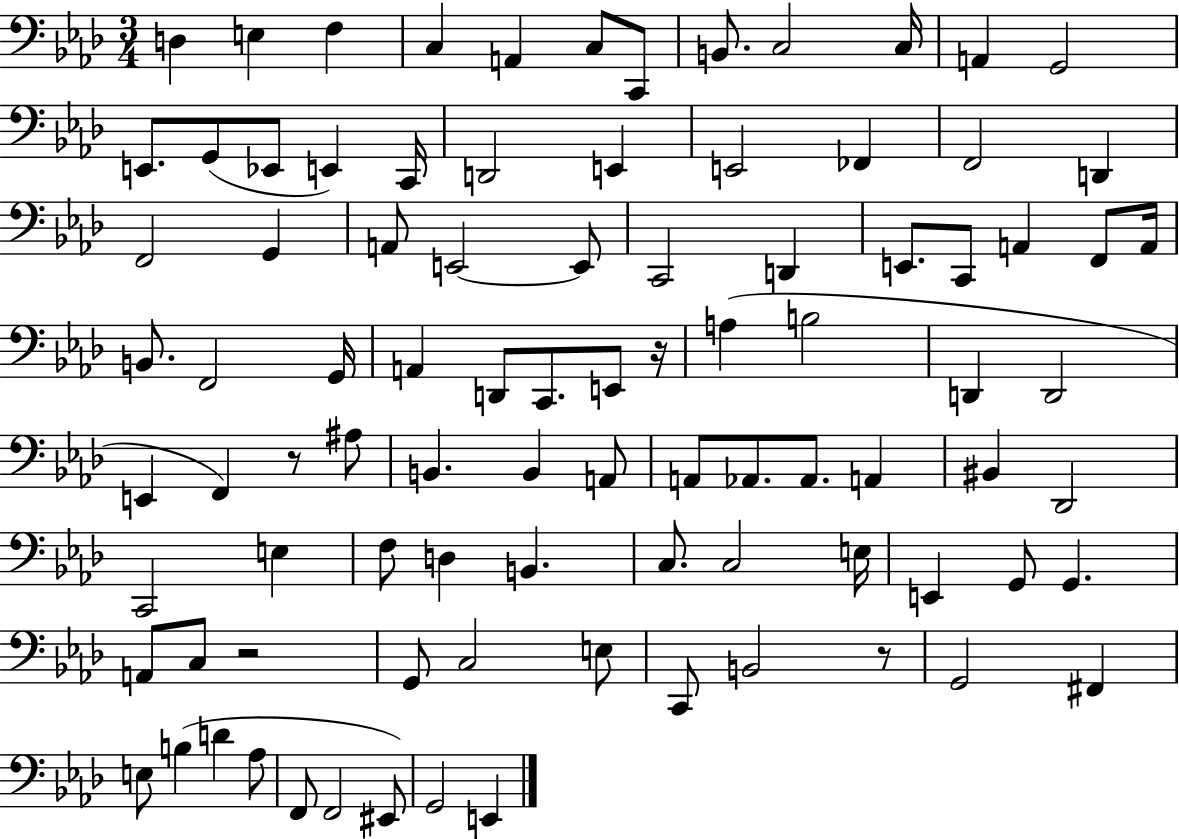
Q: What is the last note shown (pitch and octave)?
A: E2